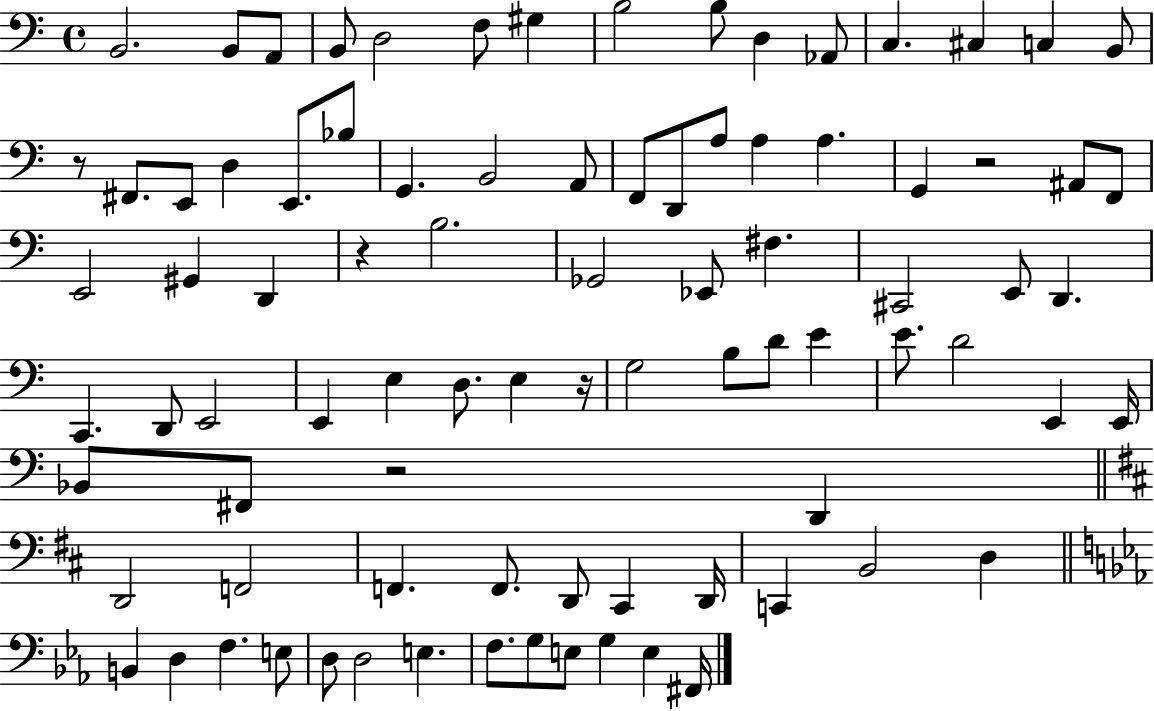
X:1
T:
M:C
L:1/8
K:C clef=bass
B,,6 B,, A,, | B,, D,4 F, ^G,2 | B,4 B, D,2 _A,, | C,3 ^C,2 =C,2 B,, |
z ^F,,3/2 E,, D,2 E,,3/2 _B, | G,,3 B,,4 A,, | F,, D,, A, A,2 A,3 | G,,2 z4 ^A,, F,, |
E,,4 ^G,,2 D,,2 | z2 B,6 | _G,,4 _E,, ^F,3 | ^C,,4 E,, D,,3 |
C,,3 D,, E,,4 | E,,2 E,2 D,3/2 E,2 z/2 | G,4 B, D E2 | E3/2 D4 E,,2 E,,/2 |
_B,, ^F,, z4 D,,2 ||
K:D clef=bass
D,,4 =F,,4 | =F,,3 =F,,3/2 D,, C,,2 D,,/2 | =C,,2 B,,4 D,2 ||
K:Eb clef=bass
=B,,2 D,2 F,3 =E, | D, D,4 =E,3 | F,3/2 G, =E, G,2 =E,2 ^F,,/2 |]